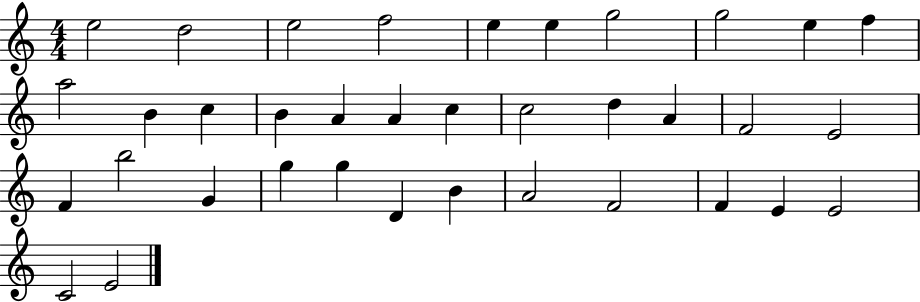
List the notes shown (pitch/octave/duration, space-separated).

E5/h D5/h E5/h F5/h E5/q E5/q G5/h G5/h E5/q F5/q A5/h B4/q C5/q B4/q A4/q A4/q C5/q C5/h D5/q A4/q F4/h E4/h F4/q B5/h G4/q G5/q G5/q D4/q B4/q A4/h F4/h F4/q E4/q E4/h C4/h E4/h